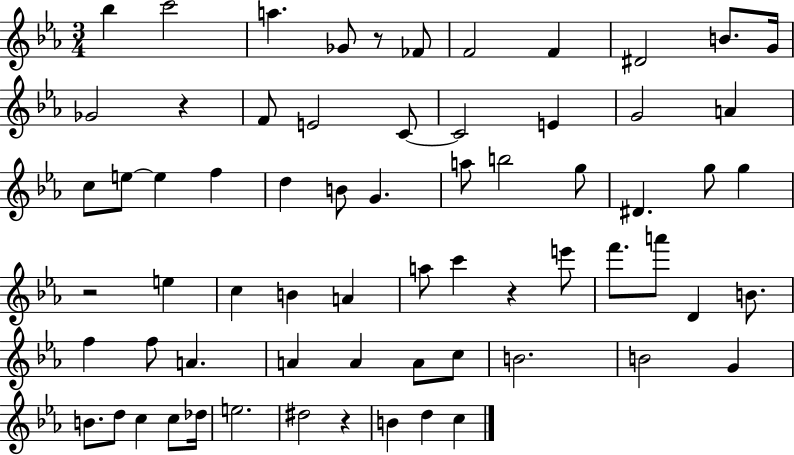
X:1
T:
M:3/4
L:1/8
K:Eb
b2 c'4 | =a3 _G z _F | F4 F2 | ^D4 =B3/2 G/2 |
_G4 z2 | F =E4 C- | C4 =E2 | G4 =A2 |
c =e- =e2 f2 | d2 =B G3 | =a =b4 g | ^D3 g g2 |
z4 =e2 | c2 =B2 =A2 | =a c'2 z2 =e' | f'3/2 =a' D2 =B3/2 |
f2 f =A3 | =A2 =A2 =A c | =B6 | =B4 G2 |
=B3/2 d c2 c _d/2 | =e6 | ^d4 z2 | =B2 d2 c2 |]